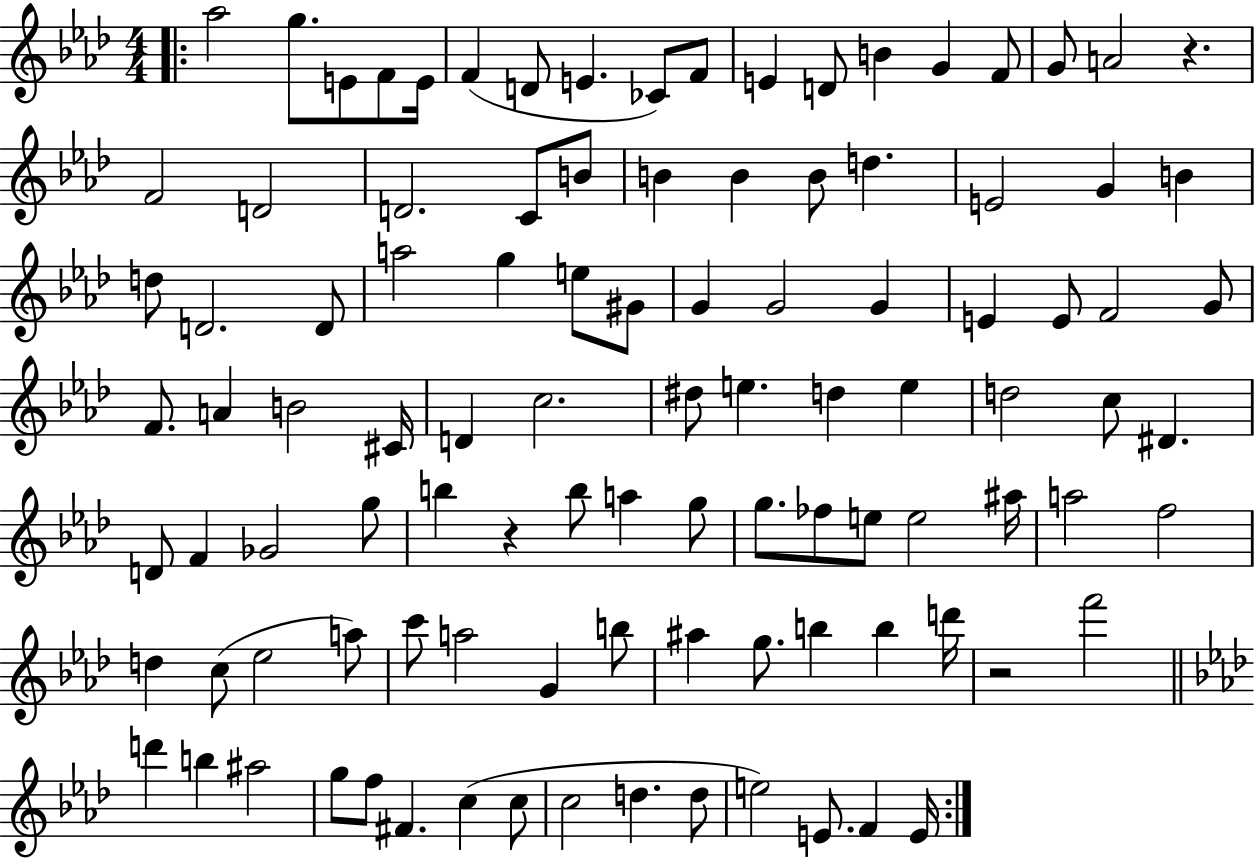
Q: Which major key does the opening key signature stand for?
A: Ab major